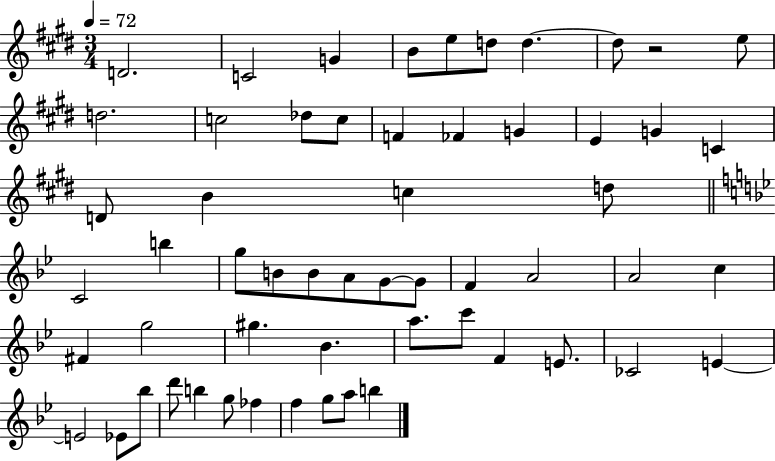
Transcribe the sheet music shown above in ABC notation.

X:1
T:
M:3/4
L:1/8
Q:1/4=72
K:E
=D6 | =C4 =G2 | B e =d =d3- | =d z4 e |
=d6 | =c4 _d =c | =F2 _F2 =G2 | E2 =G2 =C2 |
=D B2 =c2 =d ||
K:Gm
C4 =b2 | g =B =B A G- G | F2 A4 | A4 c2 |
^F2 g4 | ^g3 B3 | a3/2 c' F2 =E3/2 | _C4 =E2- |
=E4 _E b | d' =b2 g _f2 | f2 g a =b2 |]